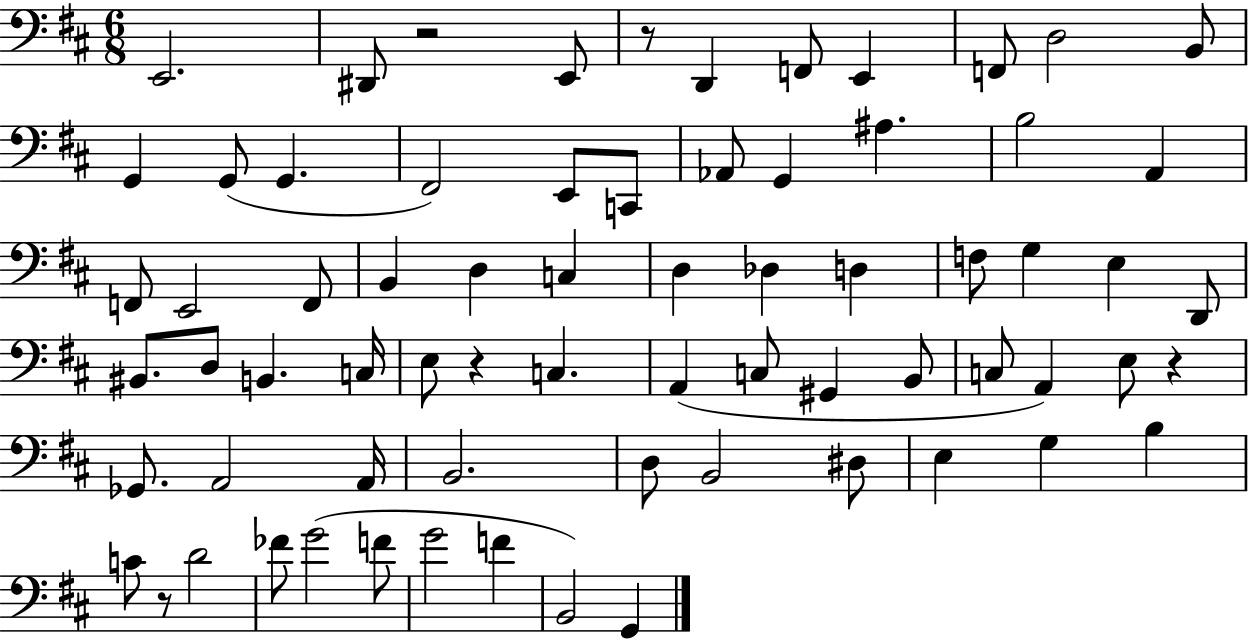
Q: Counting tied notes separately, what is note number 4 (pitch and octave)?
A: D2